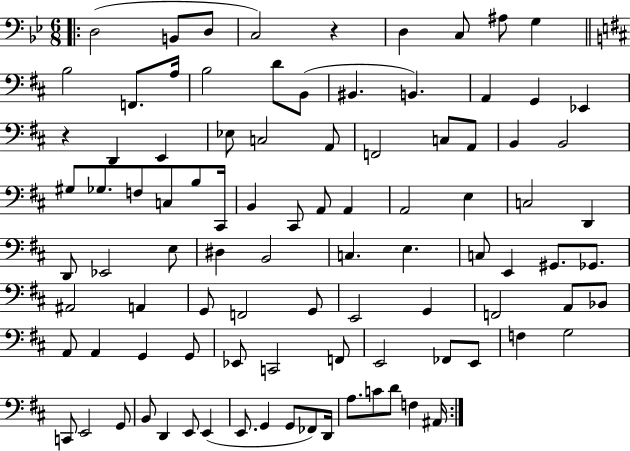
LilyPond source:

{
  \clef bass
  \numericTimeSignature
  \time 6/8
  \key bes \major
  \repeat volta 2 { \bar ".|:" d2( b,8 d8 | c2) r4 | d4 c8 ais8 g4 | \bar "||" \break \key d \major b2 f,8. a16 | b2 d'8 b,8( | bis,4. b,4.) | a,4 g,4 ees,4 | \break r4 d,4 e,4 | ees8 c2 a,8 | f,2 c8 a,8 | b,4 b,2 | \break gis8 ges8. f8 c8 b8 cis,16 | b,4 cis,8 a,8 a,4 | a,2 e4 | c2 d,4 | \break d,8 ees,2 e8 | dis4 b,2 | c4. e4. | c8 e,4 gis,8. ges,8. | \break ais,2 a,4 | g,8 f,2 g,8 | e,2 g,4 | f,2 a,8 bes,8 | \break a,8 a,4 g,4 g,8 | ees,8 c,2 f,8 | e,2 fes,8 e,8 | f4 g2 | \break c,8 e,2 g,8 | b,8 d,4 e,8 e,4( | e,8. g,4 g,8 fes,8) d,16 | a8. c'8 d'8 f4 ais,16 | \break }
}